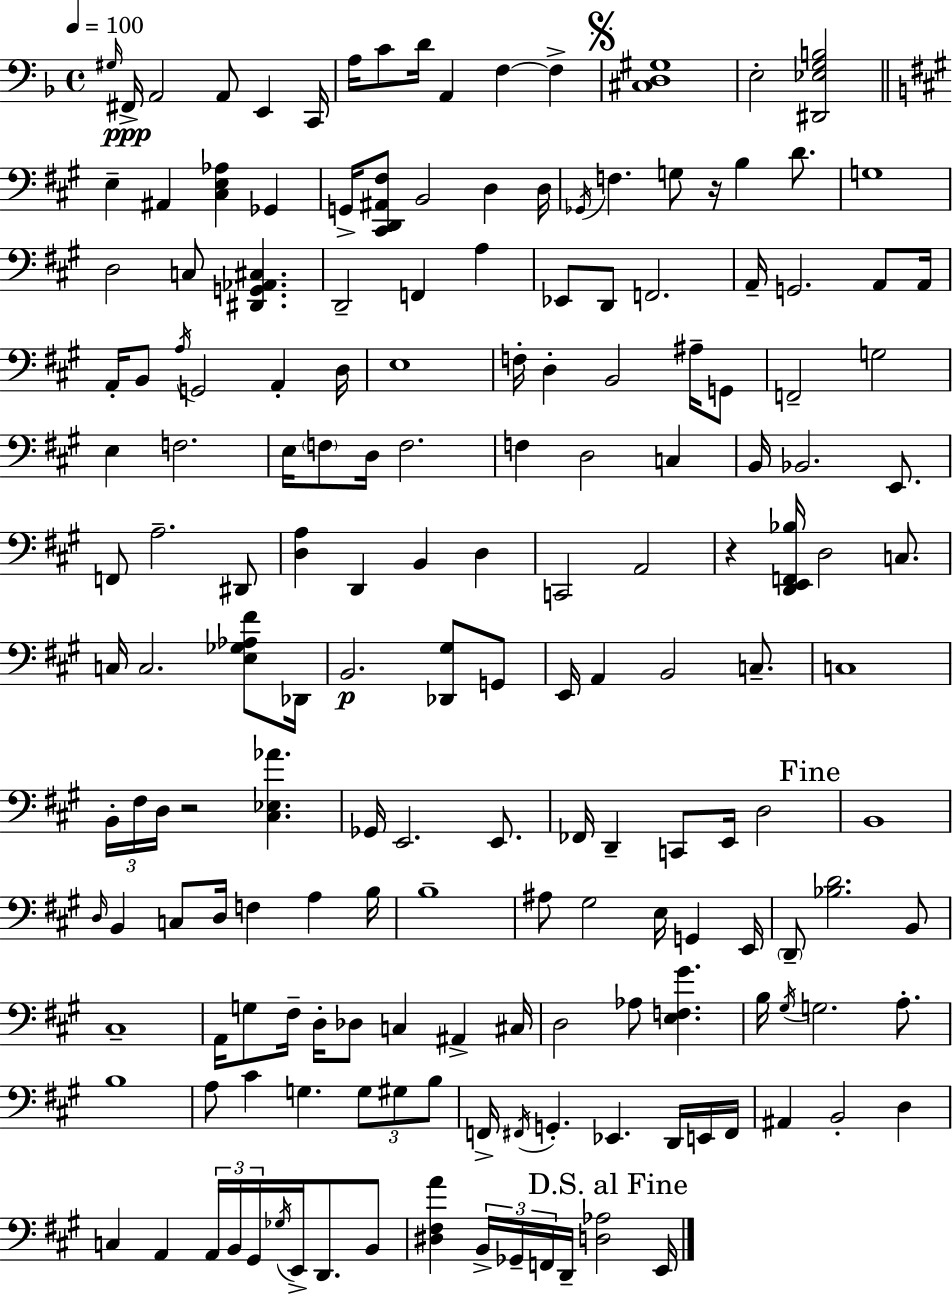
{
  \clef bass
  \time 4/4
  \defaultTimeSignature
  \key f \major
  \tempo 4 = 100
  \grace { gis16 }\ppp fis,16-> a,2 a,8 e,4 c,16 | a16 c'8 d'16 a,4 f4~ f4-> | \mark \markup { \musicglyph "scripts.segno" } <cis d gis>1 | e2-. <dis, ees g b>2 | \break \bar "||" \break \key a \major e4-- ais,4 <cis e aes>4 ges,4 | g,16-> <cis, d, ais, fis>8 b,2 d4 d16 | \acciaccatura { ges,16 } f4. g8 r16 b4 d'8. | g1 | \break d2 c8 <dis, g, aes, cis>4. | d,2-- f,4 a4 | ees,8 d,8 f,2. | a,16-- g,2. a,8 a,16 | \break a,16-. b,8 \acciaccatura { a16 } g,2 a,4-. d16 | e1 | f16-. d4-. b,2 ais16-- g,8 | f,2-- g2 | \break e4 f2. | e16 \parenthesize f8 d16 f2. | f4 d2 c4 | b,16 bes,2. e,8. | \break f,8 a2.-- dis,8 | <d a>4 d,4 b,4 d4 | c,2 a,2 | r4 <d, e, f, bes>16 d2 c8. | \break c16 c2. <e ges aes fis'>8 des,16 | b,2.\p <des, gis>8 g,8 | e,16 a,4 b,2 c8.-- | c1 | \break \tuplet 3/2 { b,16-. fis16 d16 } r2 <cis ees aes'>4. | ges,16 e,2. e,8. | fes,16 d,4-- c,8 e,16 d2 | \once \override Score.RehearsalMark.break-visibility = #begin-of-line-invisible \once \override Score.RehearsalMark.self-alignment-X = #RIGHT \mark "Fine" b,1 | \break \grace { d16 } b,4 c8 d16 f4 a4 b16 | b1-- | ais8 gis2 e16 g,4 e,16 | \parenthesize d,8-- <bes d'>2. b,8 | \break cis1-- | a,16 g8 fis16-- d16-. des8 c4 ais,4-> cis16 | d2 aes8 <e f gis'>4. | b16 \acciaccatura { gis16 } g2. a8.-. | \break b1 | a8 cis'4 g4. \tuplet 3/2 { g8 gis8 b8 } | f,16-> \acciaccatura { fis,16 } g,4.-. ees,4. d,16 e,16 fis,16 | ais,4 b,2-. d4 | \break c4 a,4 \tuplet 3/2 { a,16 b,16 gis,16 } \acciaccatura { ges16 } e,16-> d,8. b,8 | <dis fis a'>4 \tuplet 3/2 { b,16-> ges,16-- f,16 } d,16-- <d aes>2 e,16 | \once \override Score.RehearsalMark.break-visibility = #begin-of-line-invisible \once \override Score.RehearsalMark.self-alignment-X = #RIGHT \mark "D.S. al Fine" \bar "|."
}